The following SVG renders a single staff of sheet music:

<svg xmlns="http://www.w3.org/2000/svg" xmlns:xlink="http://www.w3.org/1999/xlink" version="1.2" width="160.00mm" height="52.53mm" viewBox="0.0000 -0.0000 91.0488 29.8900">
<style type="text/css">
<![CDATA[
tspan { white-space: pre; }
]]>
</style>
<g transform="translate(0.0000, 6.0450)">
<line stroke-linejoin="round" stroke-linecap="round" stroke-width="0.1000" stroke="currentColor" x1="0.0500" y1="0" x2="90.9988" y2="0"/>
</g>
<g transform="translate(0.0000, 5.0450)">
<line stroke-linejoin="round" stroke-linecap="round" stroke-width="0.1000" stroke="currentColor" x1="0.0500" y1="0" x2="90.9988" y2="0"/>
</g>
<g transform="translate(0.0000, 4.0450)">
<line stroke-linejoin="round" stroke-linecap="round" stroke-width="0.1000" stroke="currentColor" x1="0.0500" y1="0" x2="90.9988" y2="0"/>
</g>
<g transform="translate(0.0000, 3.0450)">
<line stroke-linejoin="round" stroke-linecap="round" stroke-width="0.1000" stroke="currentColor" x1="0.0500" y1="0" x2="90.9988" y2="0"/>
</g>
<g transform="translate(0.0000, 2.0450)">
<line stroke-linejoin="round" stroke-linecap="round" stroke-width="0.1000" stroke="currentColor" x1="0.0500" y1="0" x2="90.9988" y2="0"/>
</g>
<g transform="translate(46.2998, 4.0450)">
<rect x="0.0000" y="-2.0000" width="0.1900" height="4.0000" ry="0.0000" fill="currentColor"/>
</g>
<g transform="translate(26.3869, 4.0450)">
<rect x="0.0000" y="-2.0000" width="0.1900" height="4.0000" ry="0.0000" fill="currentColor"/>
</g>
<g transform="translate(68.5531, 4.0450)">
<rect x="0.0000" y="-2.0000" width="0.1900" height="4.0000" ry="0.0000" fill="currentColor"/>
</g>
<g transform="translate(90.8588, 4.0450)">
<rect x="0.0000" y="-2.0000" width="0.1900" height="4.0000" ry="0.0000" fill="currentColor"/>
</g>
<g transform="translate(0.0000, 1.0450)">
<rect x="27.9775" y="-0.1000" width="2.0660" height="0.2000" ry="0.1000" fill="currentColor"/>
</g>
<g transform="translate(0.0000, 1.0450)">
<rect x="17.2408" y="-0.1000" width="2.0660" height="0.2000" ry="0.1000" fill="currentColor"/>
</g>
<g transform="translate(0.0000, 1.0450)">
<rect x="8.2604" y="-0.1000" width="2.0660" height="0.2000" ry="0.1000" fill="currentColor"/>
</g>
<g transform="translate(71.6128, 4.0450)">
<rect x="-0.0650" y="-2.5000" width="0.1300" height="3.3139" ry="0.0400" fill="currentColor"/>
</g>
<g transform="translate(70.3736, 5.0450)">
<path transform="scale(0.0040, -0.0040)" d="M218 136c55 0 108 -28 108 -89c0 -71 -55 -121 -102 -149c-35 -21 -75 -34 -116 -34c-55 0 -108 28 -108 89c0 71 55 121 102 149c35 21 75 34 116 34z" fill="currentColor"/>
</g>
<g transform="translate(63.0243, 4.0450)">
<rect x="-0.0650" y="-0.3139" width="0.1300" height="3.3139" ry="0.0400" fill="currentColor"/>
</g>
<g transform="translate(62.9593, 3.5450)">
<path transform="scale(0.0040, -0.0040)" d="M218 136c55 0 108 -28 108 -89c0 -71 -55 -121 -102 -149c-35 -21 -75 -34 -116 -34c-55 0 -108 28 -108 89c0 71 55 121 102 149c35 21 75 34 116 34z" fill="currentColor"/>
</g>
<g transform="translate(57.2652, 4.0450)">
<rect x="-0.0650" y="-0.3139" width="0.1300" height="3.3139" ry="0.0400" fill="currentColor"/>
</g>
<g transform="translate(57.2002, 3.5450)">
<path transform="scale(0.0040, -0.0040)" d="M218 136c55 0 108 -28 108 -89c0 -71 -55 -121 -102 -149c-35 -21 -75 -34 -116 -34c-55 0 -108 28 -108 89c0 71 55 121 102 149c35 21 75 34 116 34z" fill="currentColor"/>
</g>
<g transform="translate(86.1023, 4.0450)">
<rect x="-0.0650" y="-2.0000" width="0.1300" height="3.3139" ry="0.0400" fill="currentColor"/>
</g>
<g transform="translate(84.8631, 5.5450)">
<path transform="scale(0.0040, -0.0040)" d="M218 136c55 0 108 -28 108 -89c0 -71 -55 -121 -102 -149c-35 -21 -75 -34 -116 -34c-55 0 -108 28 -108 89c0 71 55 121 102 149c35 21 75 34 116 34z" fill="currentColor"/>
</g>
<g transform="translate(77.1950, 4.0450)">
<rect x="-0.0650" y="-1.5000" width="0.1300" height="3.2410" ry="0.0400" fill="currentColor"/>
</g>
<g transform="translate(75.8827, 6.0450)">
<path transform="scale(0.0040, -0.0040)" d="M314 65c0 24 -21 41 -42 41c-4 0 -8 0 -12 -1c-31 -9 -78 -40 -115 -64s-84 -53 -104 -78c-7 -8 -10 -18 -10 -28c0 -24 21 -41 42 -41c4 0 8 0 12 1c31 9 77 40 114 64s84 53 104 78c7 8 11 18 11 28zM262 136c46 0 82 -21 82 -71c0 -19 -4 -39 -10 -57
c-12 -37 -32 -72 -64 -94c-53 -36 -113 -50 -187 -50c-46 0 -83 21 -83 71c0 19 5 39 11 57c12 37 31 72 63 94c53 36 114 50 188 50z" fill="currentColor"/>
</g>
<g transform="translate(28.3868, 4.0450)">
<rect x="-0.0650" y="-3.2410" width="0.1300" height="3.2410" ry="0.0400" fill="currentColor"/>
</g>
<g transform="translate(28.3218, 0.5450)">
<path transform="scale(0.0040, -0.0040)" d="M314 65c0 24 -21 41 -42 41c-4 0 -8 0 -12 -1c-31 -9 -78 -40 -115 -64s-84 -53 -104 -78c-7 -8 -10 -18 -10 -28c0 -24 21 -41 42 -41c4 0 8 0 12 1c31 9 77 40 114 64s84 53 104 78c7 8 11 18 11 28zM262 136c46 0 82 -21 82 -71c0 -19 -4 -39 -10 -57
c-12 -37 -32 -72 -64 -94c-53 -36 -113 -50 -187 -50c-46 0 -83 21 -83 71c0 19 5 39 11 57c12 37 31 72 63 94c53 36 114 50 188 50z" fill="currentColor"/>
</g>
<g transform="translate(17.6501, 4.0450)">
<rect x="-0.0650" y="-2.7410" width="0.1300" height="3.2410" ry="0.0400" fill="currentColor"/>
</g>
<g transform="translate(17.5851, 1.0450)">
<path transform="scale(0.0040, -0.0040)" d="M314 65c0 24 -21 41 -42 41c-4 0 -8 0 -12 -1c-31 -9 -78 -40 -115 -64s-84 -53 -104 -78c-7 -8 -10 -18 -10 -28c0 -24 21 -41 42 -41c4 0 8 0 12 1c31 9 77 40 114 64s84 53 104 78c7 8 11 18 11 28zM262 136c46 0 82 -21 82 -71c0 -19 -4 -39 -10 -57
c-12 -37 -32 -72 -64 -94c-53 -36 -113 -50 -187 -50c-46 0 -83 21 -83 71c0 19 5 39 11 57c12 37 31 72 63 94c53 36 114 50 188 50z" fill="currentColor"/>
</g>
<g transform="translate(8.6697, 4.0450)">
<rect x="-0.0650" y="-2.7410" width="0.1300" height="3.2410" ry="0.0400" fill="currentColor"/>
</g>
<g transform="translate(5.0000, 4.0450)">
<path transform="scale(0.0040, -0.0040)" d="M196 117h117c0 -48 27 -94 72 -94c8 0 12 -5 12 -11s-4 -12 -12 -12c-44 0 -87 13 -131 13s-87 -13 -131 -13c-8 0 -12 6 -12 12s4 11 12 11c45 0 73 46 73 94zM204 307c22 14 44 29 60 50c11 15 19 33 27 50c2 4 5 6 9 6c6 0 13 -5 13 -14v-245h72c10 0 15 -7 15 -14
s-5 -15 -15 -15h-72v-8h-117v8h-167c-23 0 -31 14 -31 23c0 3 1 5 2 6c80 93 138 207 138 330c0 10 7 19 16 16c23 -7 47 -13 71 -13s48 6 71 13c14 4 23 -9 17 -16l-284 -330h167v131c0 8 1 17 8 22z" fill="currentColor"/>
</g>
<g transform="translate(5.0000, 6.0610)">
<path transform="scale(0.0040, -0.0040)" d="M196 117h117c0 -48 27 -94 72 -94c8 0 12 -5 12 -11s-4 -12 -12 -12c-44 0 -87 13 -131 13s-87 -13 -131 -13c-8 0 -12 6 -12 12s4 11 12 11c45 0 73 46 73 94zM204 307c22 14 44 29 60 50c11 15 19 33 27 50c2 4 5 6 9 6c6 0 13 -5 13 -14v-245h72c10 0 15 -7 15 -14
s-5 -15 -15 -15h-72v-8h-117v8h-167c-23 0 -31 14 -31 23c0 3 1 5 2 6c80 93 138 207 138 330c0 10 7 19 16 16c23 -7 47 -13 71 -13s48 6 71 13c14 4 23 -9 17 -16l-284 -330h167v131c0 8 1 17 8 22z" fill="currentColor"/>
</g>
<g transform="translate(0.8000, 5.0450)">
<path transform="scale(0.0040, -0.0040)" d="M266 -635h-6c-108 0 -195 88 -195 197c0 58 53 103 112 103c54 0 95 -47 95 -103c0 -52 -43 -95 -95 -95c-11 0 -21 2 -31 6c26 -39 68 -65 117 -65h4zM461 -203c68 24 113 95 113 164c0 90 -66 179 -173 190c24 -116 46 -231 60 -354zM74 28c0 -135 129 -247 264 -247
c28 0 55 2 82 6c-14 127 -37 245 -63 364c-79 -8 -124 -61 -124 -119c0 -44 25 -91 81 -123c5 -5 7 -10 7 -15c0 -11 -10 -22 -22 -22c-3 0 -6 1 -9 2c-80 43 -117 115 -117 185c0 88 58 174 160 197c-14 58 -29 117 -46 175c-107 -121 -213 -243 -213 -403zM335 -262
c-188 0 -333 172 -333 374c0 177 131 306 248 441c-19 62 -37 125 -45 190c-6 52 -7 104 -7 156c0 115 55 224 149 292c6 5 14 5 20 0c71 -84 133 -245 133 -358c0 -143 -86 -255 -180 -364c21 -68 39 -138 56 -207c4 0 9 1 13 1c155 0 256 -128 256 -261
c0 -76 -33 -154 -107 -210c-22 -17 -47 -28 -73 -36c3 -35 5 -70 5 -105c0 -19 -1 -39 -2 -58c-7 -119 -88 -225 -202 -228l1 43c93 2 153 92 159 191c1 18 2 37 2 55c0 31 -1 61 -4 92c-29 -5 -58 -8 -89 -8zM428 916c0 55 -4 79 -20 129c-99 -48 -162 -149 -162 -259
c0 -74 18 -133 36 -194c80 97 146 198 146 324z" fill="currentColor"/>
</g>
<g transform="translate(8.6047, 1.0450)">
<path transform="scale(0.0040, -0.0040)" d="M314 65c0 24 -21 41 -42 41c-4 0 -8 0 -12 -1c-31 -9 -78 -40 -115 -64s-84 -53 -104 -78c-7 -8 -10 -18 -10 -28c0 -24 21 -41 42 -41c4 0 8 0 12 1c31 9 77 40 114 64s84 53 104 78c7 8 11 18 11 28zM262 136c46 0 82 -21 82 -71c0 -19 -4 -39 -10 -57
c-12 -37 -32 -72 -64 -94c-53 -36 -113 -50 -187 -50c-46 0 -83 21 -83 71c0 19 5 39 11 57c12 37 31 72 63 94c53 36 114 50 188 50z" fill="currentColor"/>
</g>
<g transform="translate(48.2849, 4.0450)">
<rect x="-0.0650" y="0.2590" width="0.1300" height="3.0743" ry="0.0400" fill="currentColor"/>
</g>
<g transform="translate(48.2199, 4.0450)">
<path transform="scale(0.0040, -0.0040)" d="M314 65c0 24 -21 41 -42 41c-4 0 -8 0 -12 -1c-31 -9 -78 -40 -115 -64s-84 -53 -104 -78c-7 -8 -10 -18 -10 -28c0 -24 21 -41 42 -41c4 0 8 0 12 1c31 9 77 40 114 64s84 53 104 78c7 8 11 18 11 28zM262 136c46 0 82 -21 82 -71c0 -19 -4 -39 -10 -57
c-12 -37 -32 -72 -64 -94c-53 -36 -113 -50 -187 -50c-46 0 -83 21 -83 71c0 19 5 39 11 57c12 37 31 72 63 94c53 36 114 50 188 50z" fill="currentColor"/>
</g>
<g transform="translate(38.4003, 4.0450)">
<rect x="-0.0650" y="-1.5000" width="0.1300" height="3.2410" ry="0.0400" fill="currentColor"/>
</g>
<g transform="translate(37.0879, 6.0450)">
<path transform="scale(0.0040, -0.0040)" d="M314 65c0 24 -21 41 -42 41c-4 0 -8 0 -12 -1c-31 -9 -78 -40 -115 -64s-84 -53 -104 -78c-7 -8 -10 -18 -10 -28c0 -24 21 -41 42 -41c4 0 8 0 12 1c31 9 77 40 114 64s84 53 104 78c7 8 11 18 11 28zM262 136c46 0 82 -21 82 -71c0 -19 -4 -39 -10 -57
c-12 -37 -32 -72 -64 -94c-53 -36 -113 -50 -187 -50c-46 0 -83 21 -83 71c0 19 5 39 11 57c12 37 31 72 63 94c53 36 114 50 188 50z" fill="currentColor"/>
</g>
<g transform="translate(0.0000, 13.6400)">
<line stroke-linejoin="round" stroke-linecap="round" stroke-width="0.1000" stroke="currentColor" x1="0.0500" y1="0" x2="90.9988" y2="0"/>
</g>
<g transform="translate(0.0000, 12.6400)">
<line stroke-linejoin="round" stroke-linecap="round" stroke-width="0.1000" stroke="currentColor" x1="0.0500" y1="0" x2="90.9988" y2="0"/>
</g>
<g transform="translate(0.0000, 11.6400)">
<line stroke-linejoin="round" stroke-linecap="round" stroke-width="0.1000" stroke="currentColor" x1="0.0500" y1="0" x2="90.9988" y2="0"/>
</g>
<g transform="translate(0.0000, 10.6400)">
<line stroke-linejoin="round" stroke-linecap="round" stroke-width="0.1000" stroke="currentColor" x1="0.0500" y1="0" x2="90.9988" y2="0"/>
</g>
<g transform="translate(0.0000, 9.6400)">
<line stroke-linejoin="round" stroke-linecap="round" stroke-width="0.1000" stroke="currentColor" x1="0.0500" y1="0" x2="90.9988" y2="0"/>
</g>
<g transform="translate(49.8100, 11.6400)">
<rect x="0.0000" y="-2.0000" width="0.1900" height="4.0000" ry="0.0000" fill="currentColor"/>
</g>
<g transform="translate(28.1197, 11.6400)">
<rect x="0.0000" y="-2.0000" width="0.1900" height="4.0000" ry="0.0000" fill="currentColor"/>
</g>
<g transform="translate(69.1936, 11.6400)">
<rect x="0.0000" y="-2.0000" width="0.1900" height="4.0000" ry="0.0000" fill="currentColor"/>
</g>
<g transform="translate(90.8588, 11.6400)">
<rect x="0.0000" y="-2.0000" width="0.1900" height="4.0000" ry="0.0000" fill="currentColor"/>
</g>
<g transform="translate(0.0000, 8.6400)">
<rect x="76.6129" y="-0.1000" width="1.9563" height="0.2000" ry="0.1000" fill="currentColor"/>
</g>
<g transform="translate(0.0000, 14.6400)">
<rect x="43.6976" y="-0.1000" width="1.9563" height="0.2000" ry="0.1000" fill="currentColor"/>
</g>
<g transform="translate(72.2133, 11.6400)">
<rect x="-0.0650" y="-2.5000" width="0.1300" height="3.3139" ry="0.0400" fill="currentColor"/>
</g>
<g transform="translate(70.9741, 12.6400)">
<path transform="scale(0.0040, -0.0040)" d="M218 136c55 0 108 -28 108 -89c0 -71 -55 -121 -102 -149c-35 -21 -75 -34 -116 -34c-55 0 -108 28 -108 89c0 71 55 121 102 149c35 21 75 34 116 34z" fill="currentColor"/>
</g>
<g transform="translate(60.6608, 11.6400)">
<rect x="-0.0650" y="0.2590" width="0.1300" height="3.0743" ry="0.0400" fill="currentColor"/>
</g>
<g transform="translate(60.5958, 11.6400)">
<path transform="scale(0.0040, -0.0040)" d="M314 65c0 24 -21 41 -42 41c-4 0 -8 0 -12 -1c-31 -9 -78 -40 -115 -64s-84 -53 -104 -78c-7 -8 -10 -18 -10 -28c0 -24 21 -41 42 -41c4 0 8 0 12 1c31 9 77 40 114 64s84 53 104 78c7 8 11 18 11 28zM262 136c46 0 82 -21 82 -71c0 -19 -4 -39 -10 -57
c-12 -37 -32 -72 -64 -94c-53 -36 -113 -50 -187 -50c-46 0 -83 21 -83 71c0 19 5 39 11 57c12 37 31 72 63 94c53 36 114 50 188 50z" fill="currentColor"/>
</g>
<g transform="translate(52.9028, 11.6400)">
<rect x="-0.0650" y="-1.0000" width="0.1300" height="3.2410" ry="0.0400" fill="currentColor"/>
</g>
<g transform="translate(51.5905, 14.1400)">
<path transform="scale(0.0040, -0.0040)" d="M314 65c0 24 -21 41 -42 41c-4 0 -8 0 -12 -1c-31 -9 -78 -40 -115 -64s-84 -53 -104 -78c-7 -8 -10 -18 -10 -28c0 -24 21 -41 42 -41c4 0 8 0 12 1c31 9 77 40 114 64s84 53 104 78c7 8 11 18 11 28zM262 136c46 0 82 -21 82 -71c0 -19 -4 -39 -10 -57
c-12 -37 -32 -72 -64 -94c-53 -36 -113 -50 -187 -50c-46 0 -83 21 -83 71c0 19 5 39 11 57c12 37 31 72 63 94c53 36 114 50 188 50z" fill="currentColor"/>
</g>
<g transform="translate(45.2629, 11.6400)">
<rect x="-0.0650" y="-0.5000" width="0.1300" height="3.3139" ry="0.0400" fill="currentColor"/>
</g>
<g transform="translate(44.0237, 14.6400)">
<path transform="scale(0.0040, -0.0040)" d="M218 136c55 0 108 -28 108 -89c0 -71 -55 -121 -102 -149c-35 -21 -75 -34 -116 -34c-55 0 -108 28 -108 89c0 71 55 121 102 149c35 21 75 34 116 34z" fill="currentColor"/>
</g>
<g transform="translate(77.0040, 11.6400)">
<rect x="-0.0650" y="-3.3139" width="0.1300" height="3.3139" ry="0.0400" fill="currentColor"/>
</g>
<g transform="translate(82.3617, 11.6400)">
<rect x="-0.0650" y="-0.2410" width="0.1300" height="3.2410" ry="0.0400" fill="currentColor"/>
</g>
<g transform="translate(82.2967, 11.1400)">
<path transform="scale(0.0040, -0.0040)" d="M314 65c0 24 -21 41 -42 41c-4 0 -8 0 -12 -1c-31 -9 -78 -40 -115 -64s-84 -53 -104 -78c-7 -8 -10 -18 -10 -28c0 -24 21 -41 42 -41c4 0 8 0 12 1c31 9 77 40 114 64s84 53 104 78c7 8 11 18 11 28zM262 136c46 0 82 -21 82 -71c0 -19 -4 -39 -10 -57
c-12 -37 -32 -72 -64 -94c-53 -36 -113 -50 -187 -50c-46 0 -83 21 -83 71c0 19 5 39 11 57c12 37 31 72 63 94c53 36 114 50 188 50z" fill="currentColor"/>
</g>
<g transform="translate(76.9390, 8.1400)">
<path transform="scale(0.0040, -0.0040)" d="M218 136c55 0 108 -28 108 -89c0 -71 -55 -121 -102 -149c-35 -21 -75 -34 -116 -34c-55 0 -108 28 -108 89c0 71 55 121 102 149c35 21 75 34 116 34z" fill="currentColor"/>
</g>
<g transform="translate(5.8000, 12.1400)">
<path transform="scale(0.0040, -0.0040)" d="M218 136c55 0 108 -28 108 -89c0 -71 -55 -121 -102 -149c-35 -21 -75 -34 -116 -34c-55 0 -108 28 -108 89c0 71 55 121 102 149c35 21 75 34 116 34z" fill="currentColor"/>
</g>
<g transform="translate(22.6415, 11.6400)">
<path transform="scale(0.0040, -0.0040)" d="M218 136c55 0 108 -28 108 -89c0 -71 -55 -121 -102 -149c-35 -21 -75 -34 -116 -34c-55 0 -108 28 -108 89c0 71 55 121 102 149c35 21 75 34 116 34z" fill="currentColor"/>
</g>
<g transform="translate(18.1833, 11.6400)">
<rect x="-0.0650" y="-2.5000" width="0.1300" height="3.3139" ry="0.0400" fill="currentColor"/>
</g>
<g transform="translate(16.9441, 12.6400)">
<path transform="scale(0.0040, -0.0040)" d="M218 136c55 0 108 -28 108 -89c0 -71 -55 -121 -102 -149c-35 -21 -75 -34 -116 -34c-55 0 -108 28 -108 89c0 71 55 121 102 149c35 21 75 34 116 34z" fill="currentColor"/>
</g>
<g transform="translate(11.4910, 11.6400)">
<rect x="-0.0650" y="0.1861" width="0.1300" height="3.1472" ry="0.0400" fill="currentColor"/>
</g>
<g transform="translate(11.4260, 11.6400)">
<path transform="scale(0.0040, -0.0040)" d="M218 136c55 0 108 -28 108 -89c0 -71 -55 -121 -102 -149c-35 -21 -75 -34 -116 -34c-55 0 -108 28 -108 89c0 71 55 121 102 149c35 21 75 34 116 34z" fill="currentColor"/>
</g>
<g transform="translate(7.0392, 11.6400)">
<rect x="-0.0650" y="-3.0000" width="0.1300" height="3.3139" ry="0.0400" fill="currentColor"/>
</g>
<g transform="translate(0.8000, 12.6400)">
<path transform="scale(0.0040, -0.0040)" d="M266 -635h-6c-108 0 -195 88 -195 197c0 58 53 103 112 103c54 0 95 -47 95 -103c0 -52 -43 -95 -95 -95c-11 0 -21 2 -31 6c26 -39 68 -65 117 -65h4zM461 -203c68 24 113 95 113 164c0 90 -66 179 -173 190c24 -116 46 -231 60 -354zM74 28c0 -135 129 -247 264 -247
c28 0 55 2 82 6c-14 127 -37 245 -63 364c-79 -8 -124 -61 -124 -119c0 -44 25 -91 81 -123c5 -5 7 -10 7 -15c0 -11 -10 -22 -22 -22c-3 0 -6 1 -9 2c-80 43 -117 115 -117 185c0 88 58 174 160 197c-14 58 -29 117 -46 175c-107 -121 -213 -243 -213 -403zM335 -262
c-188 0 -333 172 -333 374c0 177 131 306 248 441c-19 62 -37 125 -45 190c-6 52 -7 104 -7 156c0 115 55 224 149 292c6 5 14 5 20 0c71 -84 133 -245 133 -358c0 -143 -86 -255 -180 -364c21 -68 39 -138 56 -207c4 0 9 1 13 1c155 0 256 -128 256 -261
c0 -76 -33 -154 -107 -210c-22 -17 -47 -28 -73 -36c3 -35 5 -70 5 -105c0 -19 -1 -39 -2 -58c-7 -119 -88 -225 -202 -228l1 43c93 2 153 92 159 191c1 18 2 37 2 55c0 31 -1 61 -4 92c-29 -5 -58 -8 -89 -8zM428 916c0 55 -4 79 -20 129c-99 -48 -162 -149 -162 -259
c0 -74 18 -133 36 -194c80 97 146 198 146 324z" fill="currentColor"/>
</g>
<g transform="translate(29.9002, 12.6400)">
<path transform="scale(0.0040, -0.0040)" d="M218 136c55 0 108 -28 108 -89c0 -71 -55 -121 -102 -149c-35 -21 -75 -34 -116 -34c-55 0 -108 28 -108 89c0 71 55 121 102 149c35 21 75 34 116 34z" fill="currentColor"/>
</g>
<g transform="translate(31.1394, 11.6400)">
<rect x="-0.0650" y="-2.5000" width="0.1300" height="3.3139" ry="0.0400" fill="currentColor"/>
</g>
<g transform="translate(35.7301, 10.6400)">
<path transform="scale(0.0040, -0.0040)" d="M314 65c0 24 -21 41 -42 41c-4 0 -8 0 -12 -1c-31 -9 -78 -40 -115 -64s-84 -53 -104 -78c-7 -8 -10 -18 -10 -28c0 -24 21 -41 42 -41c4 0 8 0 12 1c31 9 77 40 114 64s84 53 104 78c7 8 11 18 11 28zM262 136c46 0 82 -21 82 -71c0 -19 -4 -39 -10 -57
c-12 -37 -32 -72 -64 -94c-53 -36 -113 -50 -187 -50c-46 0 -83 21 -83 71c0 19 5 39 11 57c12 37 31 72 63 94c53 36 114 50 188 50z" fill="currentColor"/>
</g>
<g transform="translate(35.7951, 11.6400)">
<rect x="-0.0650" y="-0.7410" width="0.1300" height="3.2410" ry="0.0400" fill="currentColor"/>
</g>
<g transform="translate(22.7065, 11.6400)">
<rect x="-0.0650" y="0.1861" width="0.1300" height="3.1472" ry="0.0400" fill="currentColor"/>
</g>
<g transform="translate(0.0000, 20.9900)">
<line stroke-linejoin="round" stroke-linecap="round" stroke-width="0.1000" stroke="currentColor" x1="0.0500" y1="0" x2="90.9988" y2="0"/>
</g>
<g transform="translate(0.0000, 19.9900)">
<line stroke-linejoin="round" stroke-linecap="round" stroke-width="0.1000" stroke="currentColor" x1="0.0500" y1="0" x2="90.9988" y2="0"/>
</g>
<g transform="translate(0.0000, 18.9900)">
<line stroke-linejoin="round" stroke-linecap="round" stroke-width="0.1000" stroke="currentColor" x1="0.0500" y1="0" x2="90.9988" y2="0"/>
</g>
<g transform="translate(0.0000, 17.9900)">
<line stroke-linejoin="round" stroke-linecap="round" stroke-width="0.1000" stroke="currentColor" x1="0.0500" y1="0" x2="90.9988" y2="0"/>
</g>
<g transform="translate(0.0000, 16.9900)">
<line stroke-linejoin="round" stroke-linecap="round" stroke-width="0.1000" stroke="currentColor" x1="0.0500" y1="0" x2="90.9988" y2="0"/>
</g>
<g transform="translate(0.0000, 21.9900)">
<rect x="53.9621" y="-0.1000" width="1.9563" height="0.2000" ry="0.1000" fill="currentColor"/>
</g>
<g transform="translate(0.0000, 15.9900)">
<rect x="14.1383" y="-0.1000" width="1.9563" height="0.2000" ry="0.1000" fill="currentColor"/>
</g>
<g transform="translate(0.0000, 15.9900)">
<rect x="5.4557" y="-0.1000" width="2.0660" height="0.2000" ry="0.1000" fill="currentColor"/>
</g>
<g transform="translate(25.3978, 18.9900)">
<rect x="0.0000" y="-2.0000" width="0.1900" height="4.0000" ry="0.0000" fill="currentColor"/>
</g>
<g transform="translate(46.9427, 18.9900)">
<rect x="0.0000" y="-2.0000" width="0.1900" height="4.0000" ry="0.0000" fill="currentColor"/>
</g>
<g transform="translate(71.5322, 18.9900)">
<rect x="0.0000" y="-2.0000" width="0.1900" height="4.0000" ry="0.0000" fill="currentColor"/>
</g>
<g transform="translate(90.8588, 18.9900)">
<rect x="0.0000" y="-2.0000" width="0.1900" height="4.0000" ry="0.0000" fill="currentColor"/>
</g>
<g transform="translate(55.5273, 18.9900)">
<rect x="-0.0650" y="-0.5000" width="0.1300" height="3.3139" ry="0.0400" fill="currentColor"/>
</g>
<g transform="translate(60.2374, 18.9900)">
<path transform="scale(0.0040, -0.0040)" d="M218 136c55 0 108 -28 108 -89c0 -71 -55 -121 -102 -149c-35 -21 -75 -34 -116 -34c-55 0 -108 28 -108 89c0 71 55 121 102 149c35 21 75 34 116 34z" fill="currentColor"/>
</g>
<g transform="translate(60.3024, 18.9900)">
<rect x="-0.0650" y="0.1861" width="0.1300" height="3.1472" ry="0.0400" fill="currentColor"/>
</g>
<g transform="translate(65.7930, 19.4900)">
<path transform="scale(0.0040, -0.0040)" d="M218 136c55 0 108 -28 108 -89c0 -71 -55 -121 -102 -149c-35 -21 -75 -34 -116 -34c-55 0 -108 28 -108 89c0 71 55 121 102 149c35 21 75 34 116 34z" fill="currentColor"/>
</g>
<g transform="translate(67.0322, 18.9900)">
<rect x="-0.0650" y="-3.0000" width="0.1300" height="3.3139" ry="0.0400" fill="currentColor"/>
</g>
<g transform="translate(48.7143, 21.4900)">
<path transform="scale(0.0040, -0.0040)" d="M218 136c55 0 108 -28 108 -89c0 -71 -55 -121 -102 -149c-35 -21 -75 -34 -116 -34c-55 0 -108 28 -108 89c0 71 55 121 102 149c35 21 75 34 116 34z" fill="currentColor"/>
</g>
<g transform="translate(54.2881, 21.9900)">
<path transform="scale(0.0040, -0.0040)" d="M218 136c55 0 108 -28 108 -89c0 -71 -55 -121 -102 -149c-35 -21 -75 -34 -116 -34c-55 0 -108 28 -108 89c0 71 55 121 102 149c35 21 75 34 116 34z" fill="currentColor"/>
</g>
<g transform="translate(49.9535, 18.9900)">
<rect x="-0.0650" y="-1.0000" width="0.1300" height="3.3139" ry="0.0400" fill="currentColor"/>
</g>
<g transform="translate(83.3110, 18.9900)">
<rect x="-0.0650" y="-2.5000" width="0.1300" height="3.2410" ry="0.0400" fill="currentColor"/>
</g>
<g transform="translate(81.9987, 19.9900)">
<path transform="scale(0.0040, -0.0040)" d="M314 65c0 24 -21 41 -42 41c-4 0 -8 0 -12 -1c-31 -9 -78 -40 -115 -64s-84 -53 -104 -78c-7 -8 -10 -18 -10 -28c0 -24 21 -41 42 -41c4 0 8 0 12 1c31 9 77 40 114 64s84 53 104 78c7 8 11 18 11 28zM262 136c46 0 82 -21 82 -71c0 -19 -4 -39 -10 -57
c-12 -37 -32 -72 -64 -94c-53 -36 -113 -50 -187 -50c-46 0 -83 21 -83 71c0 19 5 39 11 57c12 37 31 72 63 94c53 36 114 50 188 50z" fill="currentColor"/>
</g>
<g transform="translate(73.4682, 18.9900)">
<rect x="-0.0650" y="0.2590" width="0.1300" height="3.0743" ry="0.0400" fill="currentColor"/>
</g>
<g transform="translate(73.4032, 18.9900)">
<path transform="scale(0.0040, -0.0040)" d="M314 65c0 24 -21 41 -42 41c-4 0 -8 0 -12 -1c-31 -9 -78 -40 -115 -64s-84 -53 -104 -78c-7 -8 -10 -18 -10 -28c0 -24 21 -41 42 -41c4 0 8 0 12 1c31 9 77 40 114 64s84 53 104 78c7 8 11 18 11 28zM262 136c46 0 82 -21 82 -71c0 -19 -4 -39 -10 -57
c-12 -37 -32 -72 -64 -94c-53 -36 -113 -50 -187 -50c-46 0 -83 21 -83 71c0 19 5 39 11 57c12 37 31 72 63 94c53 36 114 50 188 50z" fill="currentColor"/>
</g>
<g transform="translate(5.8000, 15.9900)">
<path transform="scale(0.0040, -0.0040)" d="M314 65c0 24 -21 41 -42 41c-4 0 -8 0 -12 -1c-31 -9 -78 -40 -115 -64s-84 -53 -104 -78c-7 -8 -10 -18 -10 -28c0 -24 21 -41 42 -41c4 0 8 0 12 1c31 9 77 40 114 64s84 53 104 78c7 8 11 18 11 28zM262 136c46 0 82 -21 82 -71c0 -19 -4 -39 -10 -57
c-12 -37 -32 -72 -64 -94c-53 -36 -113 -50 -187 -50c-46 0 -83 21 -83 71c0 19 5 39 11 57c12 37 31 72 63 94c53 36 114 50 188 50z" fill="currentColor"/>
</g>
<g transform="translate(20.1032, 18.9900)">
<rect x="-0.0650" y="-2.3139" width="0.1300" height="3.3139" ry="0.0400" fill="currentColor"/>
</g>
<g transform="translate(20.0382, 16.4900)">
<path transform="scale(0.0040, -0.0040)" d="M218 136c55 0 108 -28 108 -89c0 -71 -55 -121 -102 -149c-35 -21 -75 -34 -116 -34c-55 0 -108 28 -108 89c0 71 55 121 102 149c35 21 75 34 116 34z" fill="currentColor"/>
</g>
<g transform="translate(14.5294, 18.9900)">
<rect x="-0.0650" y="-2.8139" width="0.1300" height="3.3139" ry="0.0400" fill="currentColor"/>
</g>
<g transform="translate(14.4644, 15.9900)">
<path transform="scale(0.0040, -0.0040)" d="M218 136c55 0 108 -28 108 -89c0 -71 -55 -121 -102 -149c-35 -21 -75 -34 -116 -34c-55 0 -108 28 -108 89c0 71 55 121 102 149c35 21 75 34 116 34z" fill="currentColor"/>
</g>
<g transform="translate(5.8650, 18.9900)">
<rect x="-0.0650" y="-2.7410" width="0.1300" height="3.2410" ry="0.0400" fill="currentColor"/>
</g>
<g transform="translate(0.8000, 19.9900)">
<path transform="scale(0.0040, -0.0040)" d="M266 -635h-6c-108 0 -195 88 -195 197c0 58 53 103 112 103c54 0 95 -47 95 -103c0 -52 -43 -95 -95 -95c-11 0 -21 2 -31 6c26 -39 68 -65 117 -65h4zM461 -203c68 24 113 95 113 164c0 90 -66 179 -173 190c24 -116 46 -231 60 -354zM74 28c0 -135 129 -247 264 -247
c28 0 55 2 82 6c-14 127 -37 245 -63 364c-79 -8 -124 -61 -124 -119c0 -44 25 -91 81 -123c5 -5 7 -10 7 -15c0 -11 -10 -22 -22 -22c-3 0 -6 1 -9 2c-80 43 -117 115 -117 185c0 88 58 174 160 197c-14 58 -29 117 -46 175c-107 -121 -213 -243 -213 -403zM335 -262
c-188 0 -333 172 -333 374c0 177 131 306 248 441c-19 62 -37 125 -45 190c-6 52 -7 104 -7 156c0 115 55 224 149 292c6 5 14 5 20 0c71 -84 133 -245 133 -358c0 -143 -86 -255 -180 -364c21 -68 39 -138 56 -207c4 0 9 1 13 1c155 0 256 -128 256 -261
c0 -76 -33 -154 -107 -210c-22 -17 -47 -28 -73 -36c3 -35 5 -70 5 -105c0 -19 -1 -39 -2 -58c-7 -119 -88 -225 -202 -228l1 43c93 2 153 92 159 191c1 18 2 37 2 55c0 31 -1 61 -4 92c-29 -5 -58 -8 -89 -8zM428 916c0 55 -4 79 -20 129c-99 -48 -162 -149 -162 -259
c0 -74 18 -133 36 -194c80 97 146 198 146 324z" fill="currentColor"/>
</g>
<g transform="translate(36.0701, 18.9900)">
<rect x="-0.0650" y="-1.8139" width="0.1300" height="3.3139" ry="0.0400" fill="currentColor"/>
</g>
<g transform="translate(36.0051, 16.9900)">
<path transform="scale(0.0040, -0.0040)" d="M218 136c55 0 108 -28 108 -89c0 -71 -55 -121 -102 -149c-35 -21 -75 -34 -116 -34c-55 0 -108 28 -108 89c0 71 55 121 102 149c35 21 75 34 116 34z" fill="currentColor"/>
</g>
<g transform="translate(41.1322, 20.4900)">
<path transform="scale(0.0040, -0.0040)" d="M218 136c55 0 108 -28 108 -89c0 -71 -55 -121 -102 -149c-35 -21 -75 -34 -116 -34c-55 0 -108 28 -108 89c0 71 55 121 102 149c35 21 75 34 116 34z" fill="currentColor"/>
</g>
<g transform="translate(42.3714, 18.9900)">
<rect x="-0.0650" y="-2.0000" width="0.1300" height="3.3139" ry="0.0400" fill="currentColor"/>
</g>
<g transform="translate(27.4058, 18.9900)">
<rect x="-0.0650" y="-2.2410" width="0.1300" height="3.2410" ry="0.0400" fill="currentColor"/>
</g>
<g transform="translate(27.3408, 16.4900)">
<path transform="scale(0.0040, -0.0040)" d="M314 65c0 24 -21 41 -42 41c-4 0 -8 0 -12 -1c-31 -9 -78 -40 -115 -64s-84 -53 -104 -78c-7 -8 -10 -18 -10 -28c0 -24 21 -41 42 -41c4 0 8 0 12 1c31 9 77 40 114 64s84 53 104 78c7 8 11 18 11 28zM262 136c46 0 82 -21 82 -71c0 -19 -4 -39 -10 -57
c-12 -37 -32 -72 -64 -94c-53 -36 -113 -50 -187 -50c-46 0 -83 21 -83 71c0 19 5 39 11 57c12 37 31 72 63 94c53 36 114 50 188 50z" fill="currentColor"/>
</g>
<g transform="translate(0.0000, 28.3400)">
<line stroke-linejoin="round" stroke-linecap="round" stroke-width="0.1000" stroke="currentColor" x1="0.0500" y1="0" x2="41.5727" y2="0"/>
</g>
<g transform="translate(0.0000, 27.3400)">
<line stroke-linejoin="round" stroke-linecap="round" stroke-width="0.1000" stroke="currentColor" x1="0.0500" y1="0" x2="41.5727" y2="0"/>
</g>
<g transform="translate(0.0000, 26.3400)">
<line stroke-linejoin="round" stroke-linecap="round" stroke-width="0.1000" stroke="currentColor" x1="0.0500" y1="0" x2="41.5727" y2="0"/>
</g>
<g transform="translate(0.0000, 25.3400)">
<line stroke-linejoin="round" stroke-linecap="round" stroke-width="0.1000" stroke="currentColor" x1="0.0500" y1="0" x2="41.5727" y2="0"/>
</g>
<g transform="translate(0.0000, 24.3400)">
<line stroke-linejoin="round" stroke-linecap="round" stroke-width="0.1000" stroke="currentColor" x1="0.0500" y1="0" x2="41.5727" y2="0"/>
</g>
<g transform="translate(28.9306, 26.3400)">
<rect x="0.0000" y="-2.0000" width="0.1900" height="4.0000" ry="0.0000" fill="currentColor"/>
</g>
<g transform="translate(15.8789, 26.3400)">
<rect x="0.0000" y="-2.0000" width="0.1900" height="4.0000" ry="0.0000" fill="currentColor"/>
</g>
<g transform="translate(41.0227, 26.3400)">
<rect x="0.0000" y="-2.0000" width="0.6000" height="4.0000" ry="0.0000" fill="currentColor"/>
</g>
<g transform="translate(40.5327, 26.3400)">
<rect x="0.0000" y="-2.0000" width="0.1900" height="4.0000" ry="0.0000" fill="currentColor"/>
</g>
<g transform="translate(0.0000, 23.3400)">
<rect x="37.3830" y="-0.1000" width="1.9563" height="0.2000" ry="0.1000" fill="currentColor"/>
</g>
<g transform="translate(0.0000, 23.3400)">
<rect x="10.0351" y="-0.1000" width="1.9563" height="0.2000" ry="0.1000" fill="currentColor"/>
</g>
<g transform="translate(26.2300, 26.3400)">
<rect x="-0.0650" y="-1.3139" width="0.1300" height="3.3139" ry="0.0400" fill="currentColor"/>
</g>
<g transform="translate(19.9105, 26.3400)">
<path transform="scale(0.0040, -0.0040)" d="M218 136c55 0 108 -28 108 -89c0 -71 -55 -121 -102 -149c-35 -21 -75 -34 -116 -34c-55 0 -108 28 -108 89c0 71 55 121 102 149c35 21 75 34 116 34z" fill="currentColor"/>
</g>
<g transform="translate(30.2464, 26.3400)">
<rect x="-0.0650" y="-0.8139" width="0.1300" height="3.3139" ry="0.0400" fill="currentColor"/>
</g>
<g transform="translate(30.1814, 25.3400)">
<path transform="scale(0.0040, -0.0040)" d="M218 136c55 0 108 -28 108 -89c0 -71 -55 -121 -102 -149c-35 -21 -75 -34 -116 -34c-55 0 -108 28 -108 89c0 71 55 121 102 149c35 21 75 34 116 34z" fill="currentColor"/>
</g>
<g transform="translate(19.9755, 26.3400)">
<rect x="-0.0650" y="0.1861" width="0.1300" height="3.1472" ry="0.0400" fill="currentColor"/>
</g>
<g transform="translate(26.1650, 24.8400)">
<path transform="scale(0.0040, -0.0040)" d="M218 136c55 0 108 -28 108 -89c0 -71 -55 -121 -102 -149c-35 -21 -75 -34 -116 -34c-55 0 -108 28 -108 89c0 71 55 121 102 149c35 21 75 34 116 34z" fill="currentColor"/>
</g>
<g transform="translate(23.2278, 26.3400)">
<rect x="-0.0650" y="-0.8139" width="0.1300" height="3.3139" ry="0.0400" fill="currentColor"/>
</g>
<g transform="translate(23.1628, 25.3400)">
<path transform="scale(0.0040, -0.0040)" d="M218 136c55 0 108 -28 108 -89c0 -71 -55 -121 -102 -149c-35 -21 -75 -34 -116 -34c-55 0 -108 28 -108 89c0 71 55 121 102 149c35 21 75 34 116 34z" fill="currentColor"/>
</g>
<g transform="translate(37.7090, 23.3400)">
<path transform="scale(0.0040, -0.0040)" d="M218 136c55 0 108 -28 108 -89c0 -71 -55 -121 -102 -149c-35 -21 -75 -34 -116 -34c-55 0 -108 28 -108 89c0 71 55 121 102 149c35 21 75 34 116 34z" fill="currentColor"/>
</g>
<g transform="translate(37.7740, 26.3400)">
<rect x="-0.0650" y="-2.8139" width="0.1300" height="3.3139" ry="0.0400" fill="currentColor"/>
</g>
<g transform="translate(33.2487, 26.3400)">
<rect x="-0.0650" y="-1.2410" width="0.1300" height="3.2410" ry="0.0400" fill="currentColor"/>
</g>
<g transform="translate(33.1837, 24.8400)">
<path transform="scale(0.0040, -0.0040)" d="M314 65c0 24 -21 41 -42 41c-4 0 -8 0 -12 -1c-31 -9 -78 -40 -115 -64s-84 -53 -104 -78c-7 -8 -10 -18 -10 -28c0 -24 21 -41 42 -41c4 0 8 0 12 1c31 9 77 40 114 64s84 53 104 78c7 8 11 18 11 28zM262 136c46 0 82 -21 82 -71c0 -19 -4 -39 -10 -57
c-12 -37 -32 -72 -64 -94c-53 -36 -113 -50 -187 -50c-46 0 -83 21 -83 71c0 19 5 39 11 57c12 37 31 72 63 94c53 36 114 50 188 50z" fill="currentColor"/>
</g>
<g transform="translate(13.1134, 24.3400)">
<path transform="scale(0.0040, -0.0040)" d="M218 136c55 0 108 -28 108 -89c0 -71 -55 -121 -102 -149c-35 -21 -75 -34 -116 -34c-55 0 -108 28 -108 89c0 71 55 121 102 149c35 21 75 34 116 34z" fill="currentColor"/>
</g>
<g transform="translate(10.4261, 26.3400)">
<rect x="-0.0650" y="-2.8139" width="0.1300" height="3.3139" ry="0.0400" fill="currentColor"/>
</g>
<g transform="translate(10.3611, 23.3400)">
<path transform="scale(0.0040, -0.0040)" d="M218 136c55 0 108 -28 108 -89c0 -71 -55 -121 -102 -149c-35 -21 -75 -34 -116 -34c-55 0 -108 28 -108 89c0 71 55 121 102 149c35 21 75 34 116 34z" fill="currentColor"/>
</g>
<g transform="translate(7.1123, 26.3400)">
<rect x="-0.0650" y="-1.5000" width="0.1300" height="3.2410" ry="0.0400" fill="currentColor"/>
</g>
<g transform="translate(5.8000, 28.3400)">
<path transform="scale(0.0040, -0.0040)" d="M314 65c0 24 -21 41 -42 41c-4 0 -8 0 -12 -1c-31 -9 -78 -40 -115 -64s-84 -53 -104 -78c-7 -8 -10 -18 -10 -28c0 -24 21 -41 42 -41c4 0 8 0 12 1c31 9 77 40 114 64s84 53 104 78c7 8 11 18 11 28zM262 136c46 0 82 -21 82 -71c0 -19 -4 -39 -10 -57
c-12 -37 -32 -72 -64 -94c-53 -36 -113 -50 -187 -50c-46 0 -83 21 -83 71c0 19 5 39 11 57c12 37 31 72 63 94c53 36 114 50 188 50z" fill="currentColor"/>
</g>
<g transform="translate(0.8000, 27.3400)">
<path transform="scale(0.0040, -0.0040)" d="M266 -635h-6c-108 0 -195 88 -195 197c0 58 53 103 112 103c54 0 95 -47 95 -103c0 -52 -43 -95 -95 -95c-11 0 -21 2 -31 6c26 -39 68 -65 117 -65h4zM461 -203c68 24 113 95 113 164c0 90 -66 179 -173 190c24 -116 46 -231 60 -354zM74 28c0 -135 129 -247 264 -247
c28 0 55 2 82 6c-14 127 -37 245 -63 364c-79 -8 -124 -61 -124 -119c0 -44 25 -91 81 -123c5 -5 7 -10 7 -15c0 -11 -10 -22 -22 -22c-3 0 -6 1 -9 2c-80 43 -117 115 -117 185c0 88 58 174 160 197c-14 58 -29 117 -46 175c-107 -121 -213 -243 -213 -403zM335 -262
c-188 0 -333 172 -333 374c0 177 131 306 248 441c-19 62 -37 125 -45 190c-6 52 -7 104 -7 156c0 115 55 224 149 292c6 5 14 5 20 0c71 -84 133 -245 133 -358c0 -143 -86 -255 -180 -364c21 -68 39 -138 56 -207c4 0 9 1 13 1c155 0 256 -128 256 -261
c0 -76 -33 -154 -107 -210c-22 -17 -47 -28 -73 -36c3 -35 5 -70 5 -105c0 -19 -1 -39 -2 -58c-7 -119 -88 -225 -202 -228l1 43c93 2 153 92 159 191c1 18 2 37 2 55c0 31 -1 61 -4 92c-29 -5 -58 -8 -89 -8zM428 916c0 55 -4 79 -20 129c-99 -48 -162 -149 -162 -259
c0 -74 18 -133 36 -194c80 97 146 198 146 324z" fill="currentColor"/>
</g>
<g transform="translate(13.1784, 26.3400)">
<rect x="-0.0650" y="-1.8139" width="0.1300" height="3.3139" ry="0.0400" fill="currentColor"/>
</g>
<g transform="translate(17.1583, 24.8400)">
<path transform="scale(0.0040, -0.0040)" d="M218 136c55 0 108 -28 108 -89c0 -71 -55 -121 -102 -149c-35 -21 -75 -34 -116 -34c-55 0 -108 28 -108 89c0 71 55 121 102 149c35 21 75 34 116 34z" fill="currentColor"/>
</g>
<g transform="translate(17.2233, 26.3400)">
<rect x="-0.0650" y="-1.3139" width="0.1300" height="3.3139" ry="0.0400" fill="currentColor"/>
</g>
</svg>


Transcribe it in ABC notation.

X:1
T:
M:4/4
L:1/8
K:C
a4 a4 | b4 E4 | B4 c2 c2 | G2 E4 F2 |
A2 B2 G2 B2 | G2 d4 C2 | D4 B4 | G2 b2 c4 |
a4 a2 g2 | g4 f2 F2 | D2 C2 B2 A2 | B4 G4 |
E4 a2 f2 | e2 B2 d2 e2 | d2 e4 a2 |]